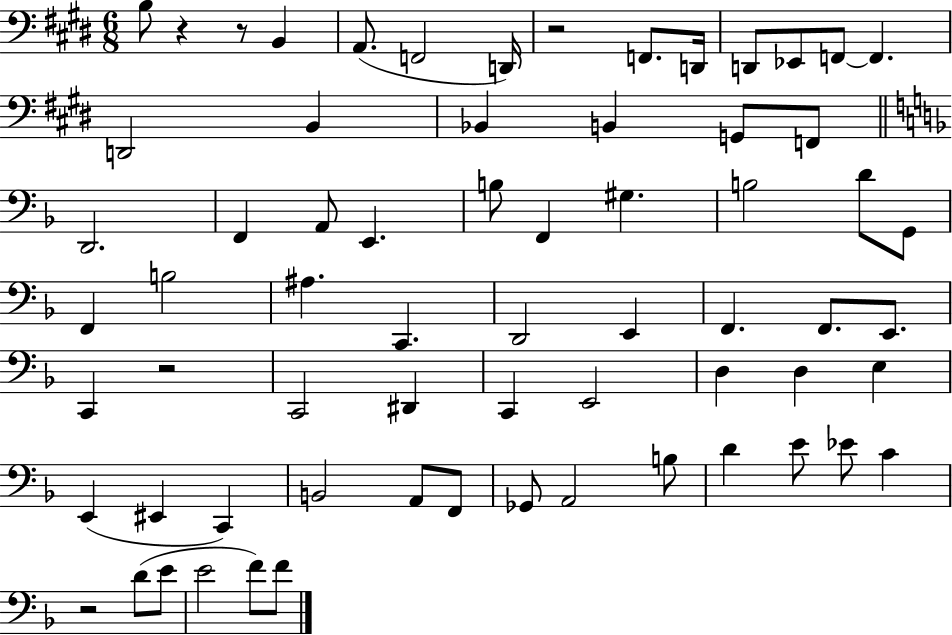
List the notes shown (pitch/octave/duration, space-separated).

B3/e R/q R/e B2/q A2/e. F2/h D2/s R/h F2/e. D2/s D2/e Eb2/e F2/e F2/q. D2/h B2/q Bb2/q B2/q G2/e F2/e D2/h. F2/q A2/e E2/q. B3/e F2/q G#3/q. B3/h D4/e G2/e F2/q B3/h A#3/q. C2/q. D2/h E2/q F2/q. F2/e. E2/e. C2/q R/h C2/h D#2/q C2/q E2/h D3/q D3/q E3/q E2/q E#2/q C2/q B2/h A2/e F2/e Gb2/e A2/h B3/e D4/q E4/e Eb4/e C4/q R/h D4/e E4/e E4/h F4/e F4/e